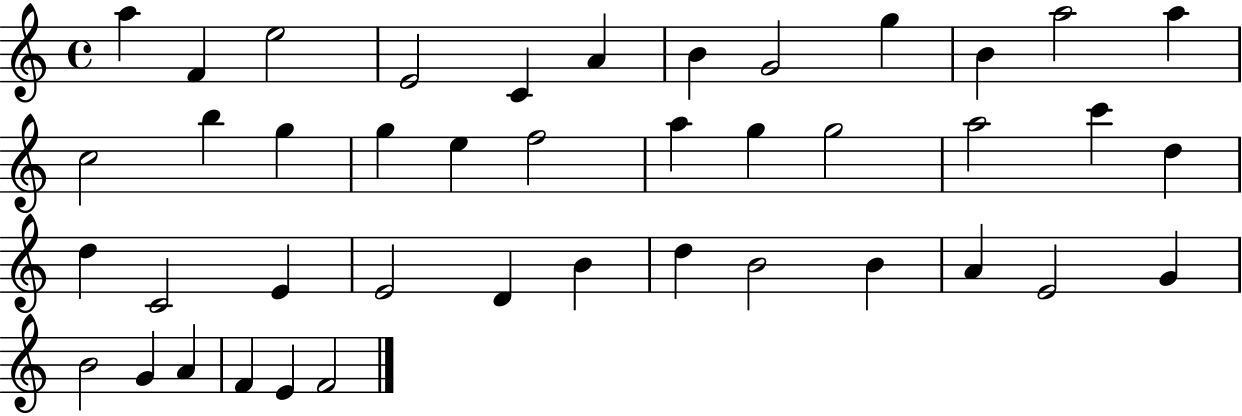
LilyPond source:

{
  \clef treble
  \time 4/4
  \defaultTimeSignature
  \key c \major
  a''4 f'4 e''2 | e'2 c'4 a'4 | b'4 g'2 g''4 | b'4 a''2 a''4 | \break c''2 b''4 g''4 | g''4 e''4 f''2 | a''4 g''4 g''2 | a''2 c'''4 d''4 | \break d''4 c'2 e'4 | e'2 d'4 b'4 | d''4 b'2 b'4 | a'4 e'2 g'4 | \break b'2 g'4 a'4 | f'4 e'4 f'2 | \bar "|."
}